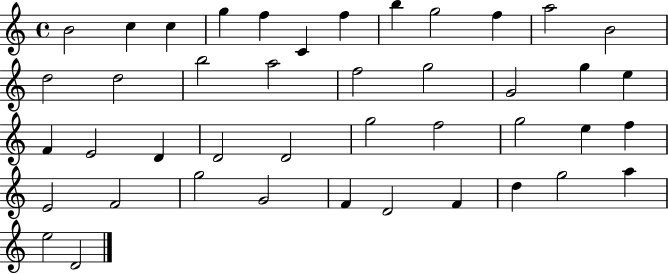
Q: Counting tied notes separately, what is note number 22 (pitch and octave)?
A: F4